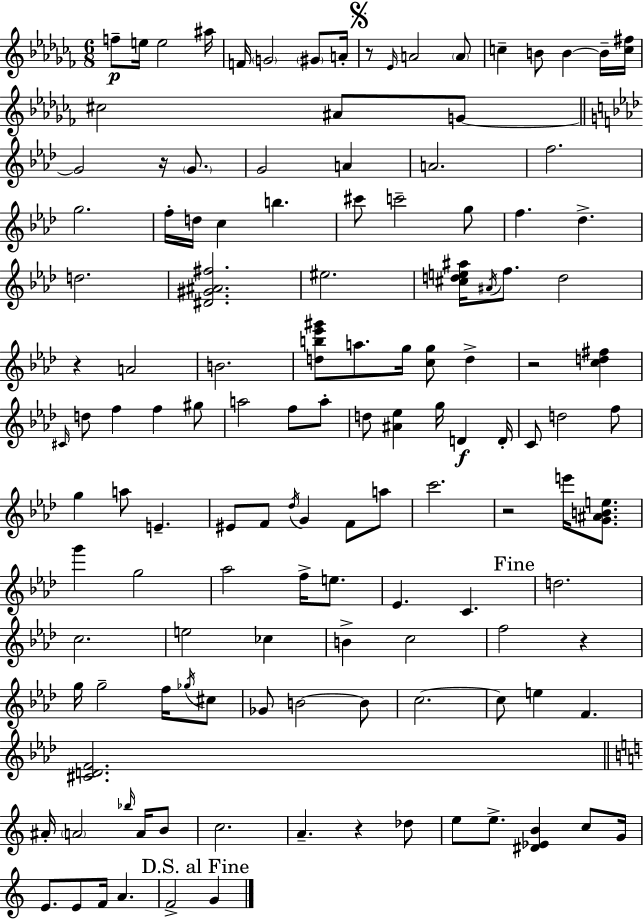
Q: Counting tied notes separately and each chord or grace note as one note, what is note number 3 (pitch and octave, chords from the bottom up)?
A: E5